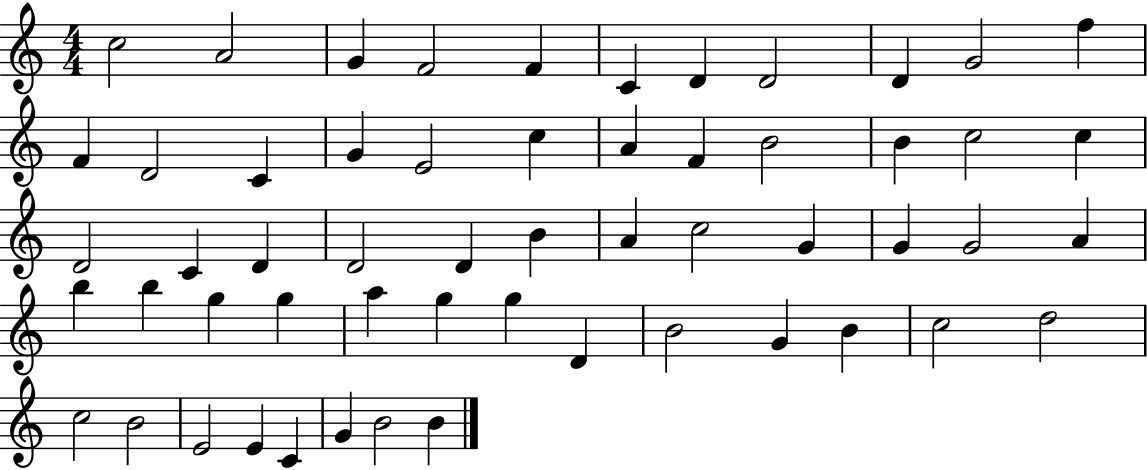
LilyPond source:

{
  \clef treble
  \numericTimeSignature
  \time 4/4
  \key c \major
  c''2 a'2 | g'4 f'2 f'4 | c'4 d'4 d'2 | d'4 g'2 f''4 | \break f'4 d'2 c'4 | g'4 e'2 c''4 | a'4 f'4 b'2 | b'4 c''2 c''4 | \break d'2 c'4 d'4 | d'2 d'4 b'4 | a'4 c''2 g'4 | g'4 g'2 a'4 | \break b''4 b''4 g''4 g''4 | a''4 g''4 g''4 d'4 | b'2 g'4 b'4 | c''2 d''2 | \break c''2 b'2 | e'2 e'4 c'4 | g'4 b'2 b'4 | \bar "|."
}